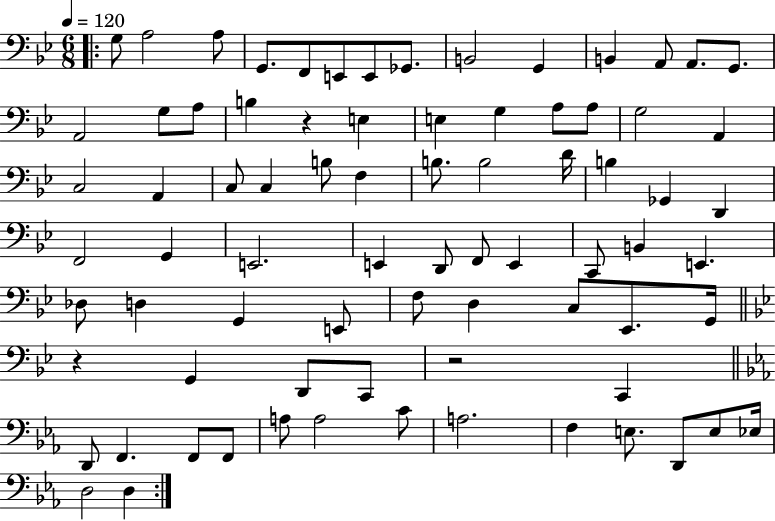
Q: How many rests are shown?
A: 3